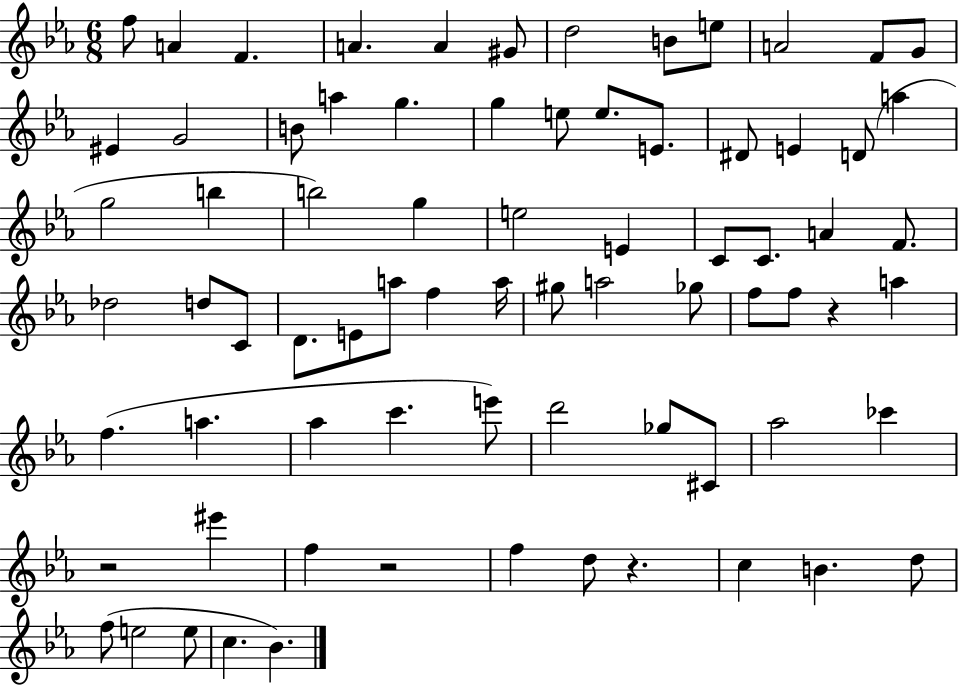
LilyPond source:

{
  \clef treble
  \numericTimeSignature
  \time 6/8
  \key ees \major
  f''8 a'4 f'4. | a'4. a'4 gis'8 | d''2 b'8 e''8 | a'2 f'8 g'8 | \break eis'4 g'2 | b'8 a''4 g''4. | g''4 e''8 e''8. e'8. | dis'8 e'4 d'8( a''4 | \break g''2 b''4 | b''2) g''4 | e''2 e'4 | c'8 c'8. a'4 f'8. | \break des''2 d''8 c'8 | d'8. e'8 a''8 f''4 a''16 | gis''8 a''2 ges''8 | f''8 f''8 r4 a''4 | \break f''4.( a''4. | aes''4 c'''4. e'''8) | d'''2 ges''8 cis'8 | aes''2 ces'''4 | \break r2 eis'''4 | f''4 r2 | f''4 d''8 r4. | c''4 b'4. d''8 | \break f''8( e''2 e''8 | c''4. bes'4.) | \bar "|."
}